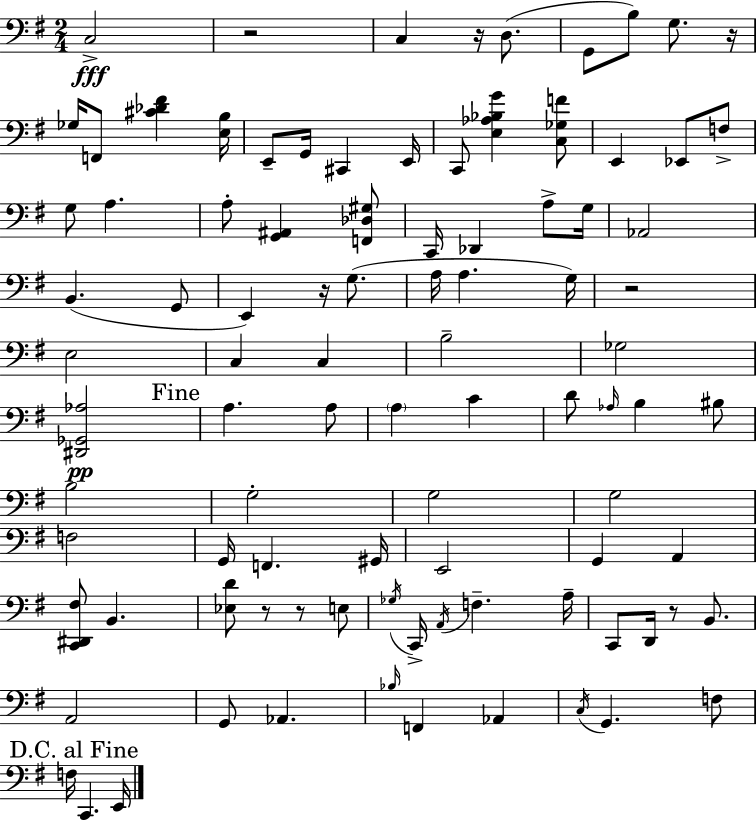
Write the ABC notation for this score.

X:1
T:
M:2/4
L:1/8
K:G clef=bass
!fff!!accent!C,4 | z4 | C,2 z/2 (D,3/2 | G,, B,) G,3/2 z/2 |
_G,/2 =F,, [^C_D^F]2 [E,B,]/2 | !tenuto!E,, G,,/2 ^C,,2 E,,/2 | C,, [E,_A,_B,G]2 [C,_G,=F] | E,,2 _E,, !accent!=F, |
G, A,3 | .A, [G,,^A,,]2 [=F,,_D,^G,] | C,,/2 _D,,2 !accent!A, G,/2 | _A,,4 |
(B,,3 G,, | E,,2) z/2 (G,3/2 | A,/2 A,3 G,/2) | z4 |
E,4 | C,2 C,2 | !tenuto!B,4 | _G,4 |
!pp![^D,,_G,,_A,]4 "^Fine"| A,3 A, | A,2 C2 | D {_A,/2} B,2 ^B, |
B,4 | .G,4 | G,4 | G,4 |
=F,4 | G,,/2 =F,,3 ^G,,/2 | E,,4 | G,,2 A,,2 |
[C,,^D,,F,] B,,3 | [_E,D] z z =E, | {/_G,/2} !accent!C,,/2 {/A,,/2} !tenuto!=F,3 !tenuto!A,/2 | C,, D,,/2 z B,,3/2 |
A,,4 | G,, _A,,3 | {_B,/2} =F,,2 _A,,2 | {/C,/2} G,,3 =F, |
=F,/2 C,,3 E,,/2 "^D.C. al Fine"|]